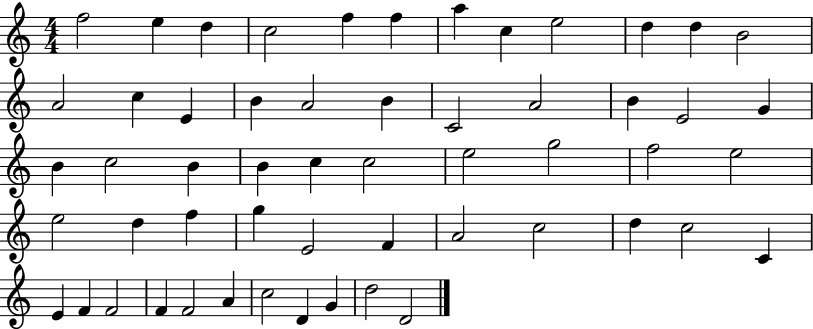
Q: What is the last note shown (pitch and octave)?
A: D4